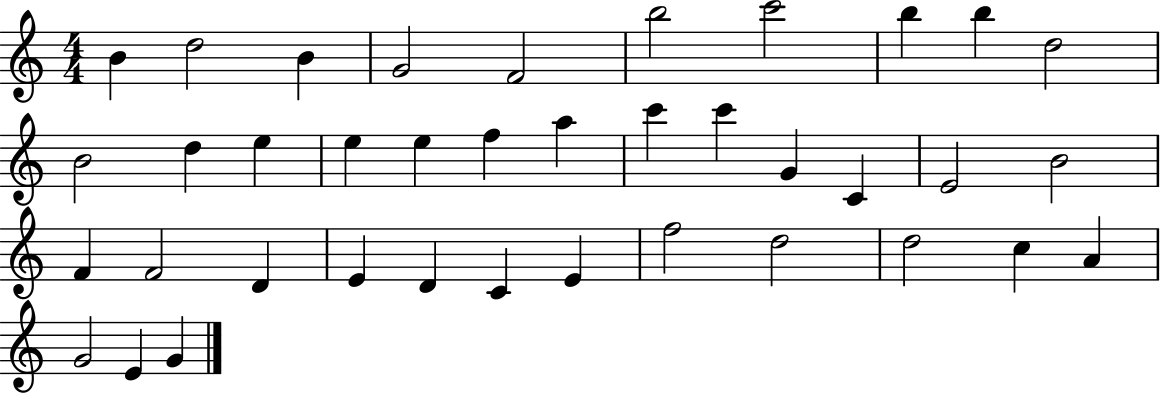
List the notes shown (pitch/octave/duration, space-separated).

B4/q D5/h B4/q G4/h F4/h B5/h C6/h B5/q B5/q D5/h B4/h D5/q E5/q E5/q E5/q F5/q A5/q C6/q C6/q G4/q C4/q E4/h B4/h F4/q F4/h D4/q E4/q D4/q C4/q E4/q F5/h D5/h D5/h C5/q A4/q G4/h E4/q G4/q